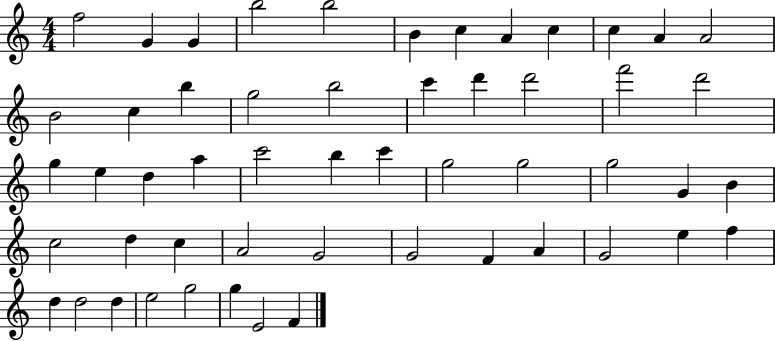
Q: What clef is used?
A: treble